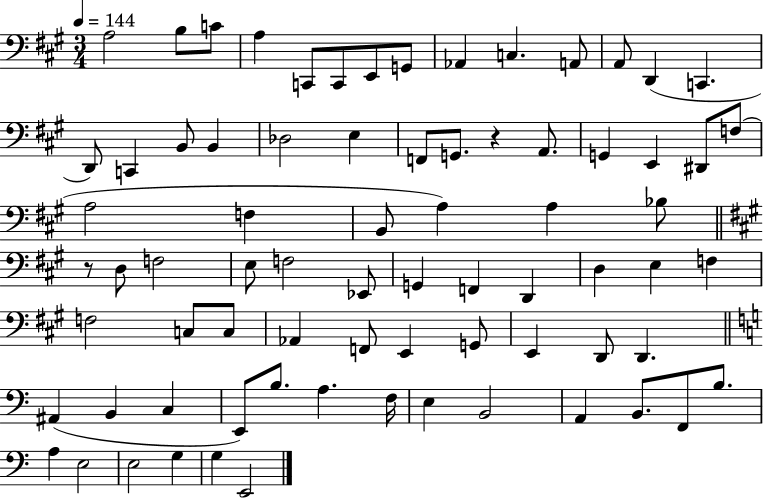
{
  \clef bass
  \numericTimeSignature
  \time 3/4
  \key a \major
  \tempo 4 = 144
  a2 b8 c'8 | a4 c,8 c,8 e,8 g,8 | aes,4 c4. a,8 | a,8 d,4( c,4. | \break d,8) c,4 b,8 b,4 | des2 e4 | f,8 g,8. r4 a,8. | g,4 e,4 dis,8 f8( | \break a2 f4 | b,8 a4) a4 bes8 | \bar "||" \break \key a \major r8 d8 f2 | e8 f2 ees,8 | g,4 f,4 d,4 | d4 e4 f4 | \break f2 c8 c8 | aes,4 f,8 e,4 g,8 | e,4 d,8 d,4. | \bar "||" \break \key c \major ais,4( b,4 c4 | e,8) b8. a4. f16 | e4 b,2 | a,4 b,8. f,8 b8. | \break a4 e2 | e2 g4 | g4 e,2 | \bar "|."
}